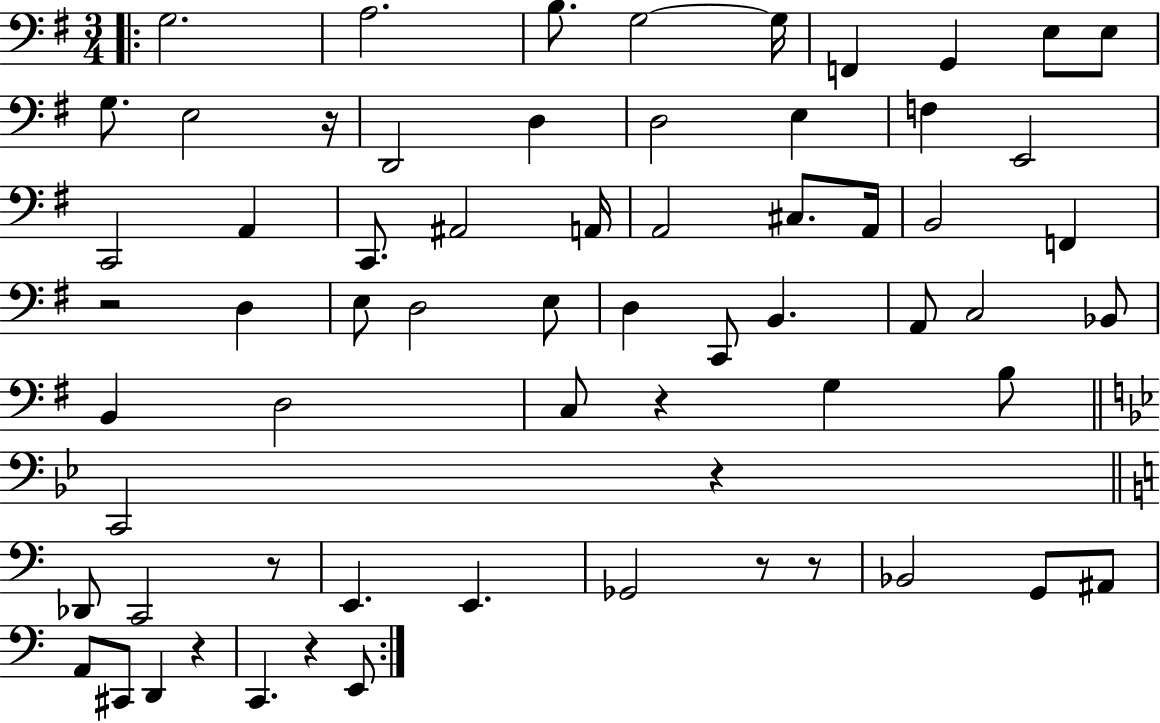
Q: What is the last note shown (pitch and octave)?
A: E2